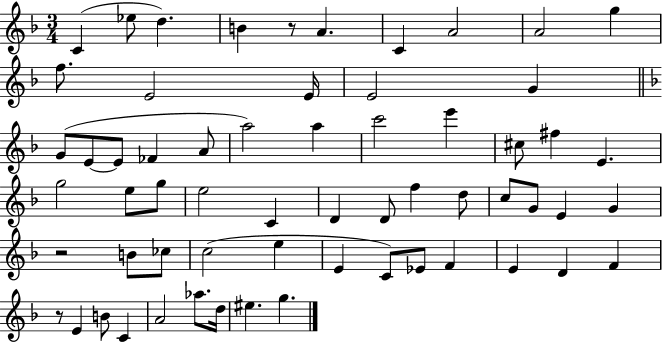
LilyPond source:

{
  \clef treble
  \numericTimeSignature
  \time 3/4
  \key f \major
  c'4( ees''8 d''4.) | b'4 r8 a'4. | c'4 a'2 | a'2 g''4 | \break f''8. e'2 e'16 | e'2 g'4 | \bar "||" \break \key f \major g'8( e'8~ e'8 fes'4 a'8 | a''2) a''4 | c'''2 e'''4 | cis''8 fis''4 e'4. | \break g''2 e''8 g''8 | e''2 c'4 | d'4 d'8 f''4 d''8 | c''8 g'8 e'4 g'4 | \break r2 b'8 ces''8 | c''2( e''4 | e'4 c'8) ees'8 f'4 | e'4 d'4 f'4 | \break r8 e'4 b'8 c'4 | a'2 aes''8. d''16 | eis''4. g''4. | \bar "|."
}